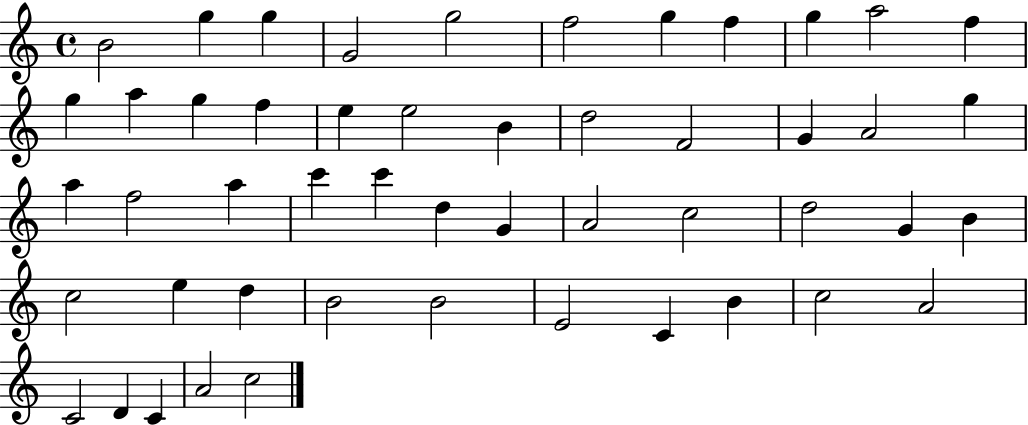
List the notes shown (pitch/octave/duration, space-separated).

B4/h G5/q G5/q G4/h G5/h F5/h G5/q F5/q G5/q A5/h F5/q G5/q A5/q G5/q F5/q E5/q E5/h B4/q D5/h F4/h G4/q A4/h G5/q A5/q F5/h A5/q C6/q C6/q D5/q G4/q A4/h C5/h D5/h G4/q B4/q C5/h E5/q D5/q B4/h B4/h E4/h C4/q B4/q C5/h A4/h C4/h D4/q C4/q A4/h C5/h